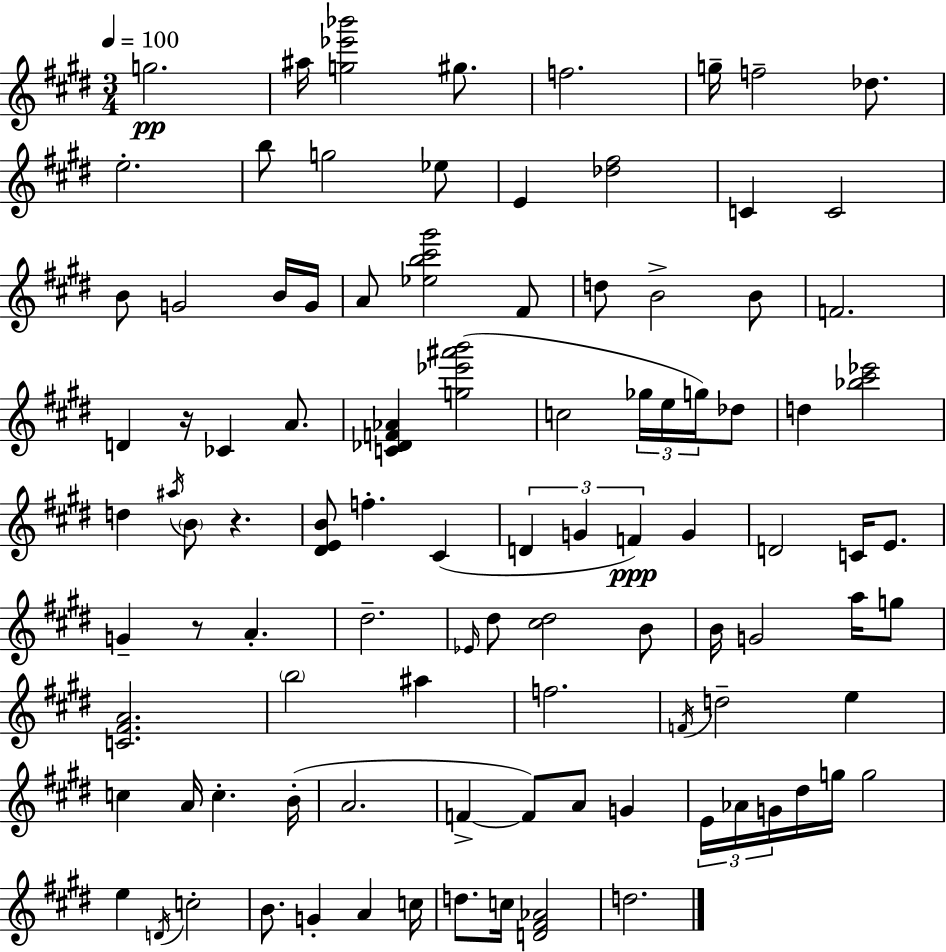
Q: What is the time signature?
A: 3/4